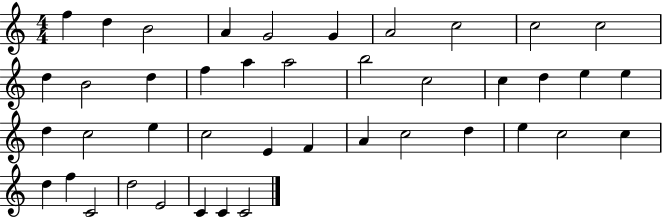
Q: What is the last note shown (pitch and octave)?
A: C4